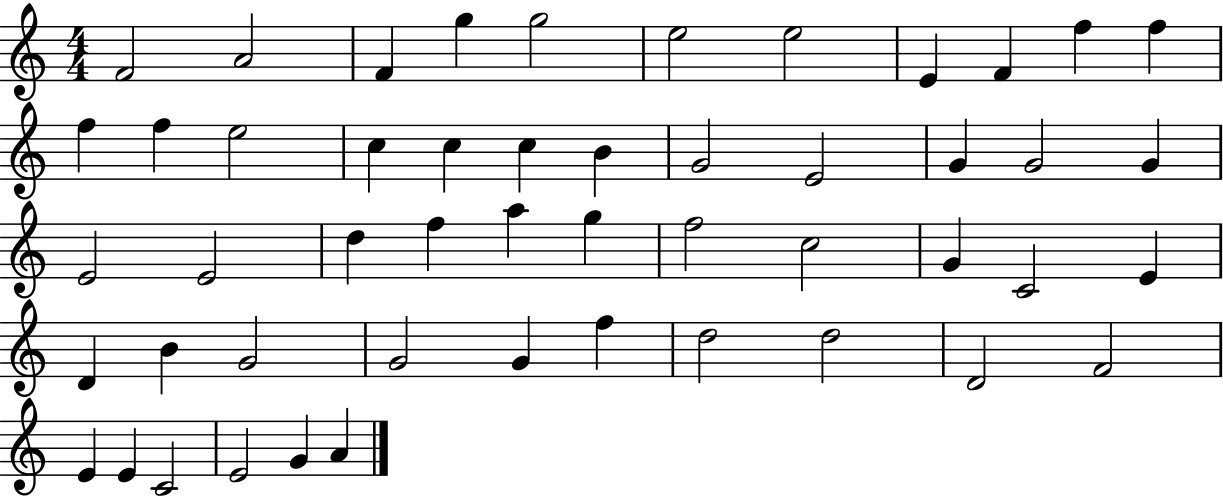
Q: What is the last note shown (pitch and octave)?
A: A4